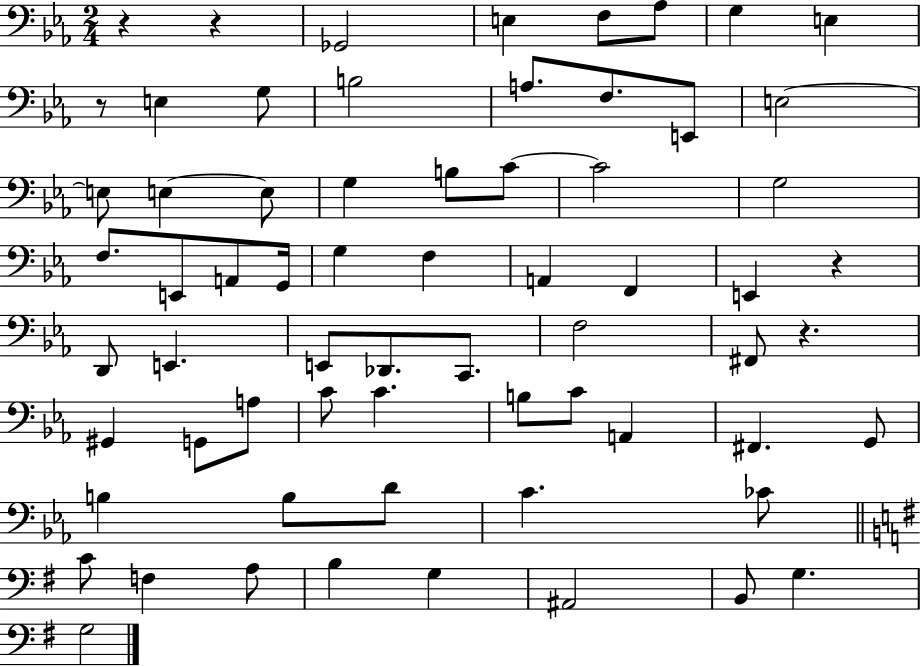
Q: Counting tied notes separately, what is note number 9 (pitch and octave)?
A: B3